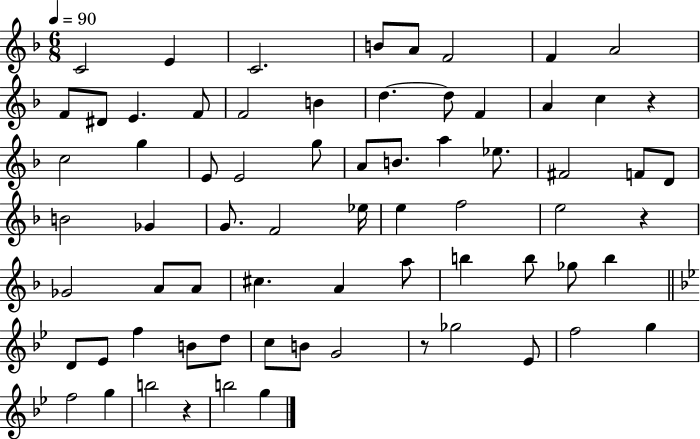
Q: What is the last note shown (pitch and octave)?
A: G5